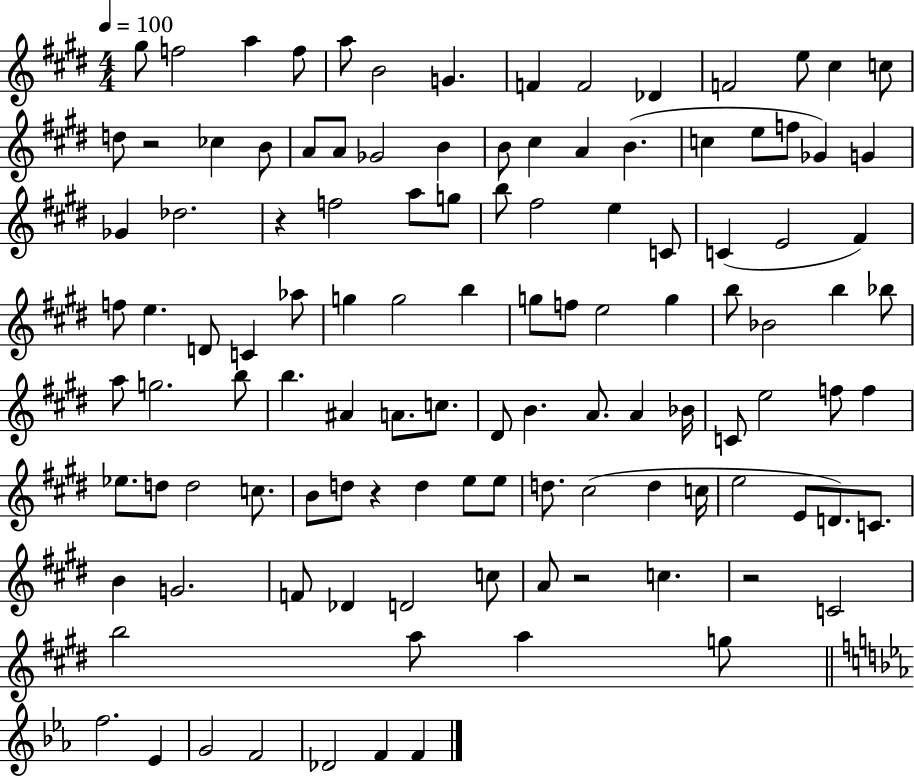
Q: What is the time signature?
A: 4/4